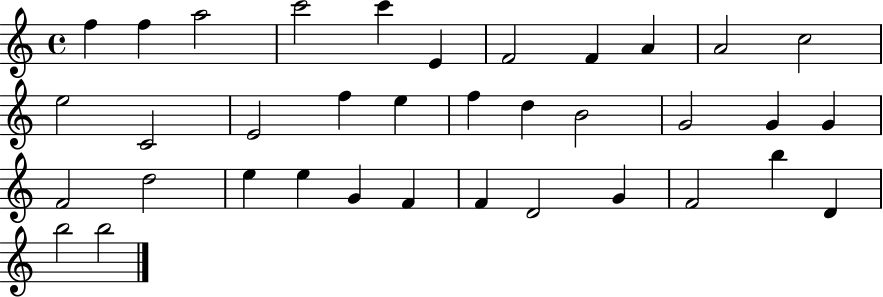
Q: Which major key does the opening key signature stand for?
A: C major